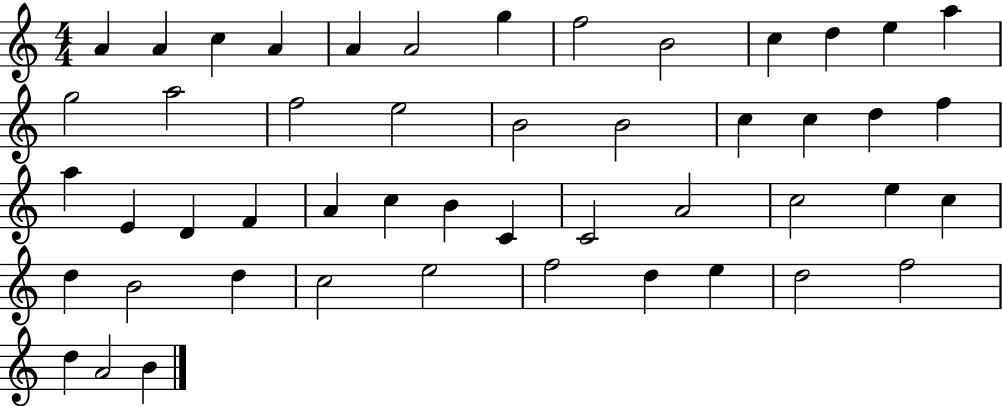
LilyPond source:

{
  \clef treble
  \numericTimeSignature
  \time 4/4
  \key c \major
  a'4 a'4 c''4 a'4 | a'4 a'2 g''4 | f''2 b'2 | c''4 d''4 e''4 a''4 | \break g''2 a''2 | f''2 e''2 | b'2 b'2 | c''4 c''4 d''4 f''4 | \break a''4 e'4 d'4 f'4 | a'4 c''4 b'4 c'4 | c'2 a'2 | c''2 e''4 c''4 | \break d''4 b'2 d''4 | c''2 e''2 | f''2 d''4 e''4 | d''2 f''2 | \break d''4 a'2 b'4 | \bar "|."
}